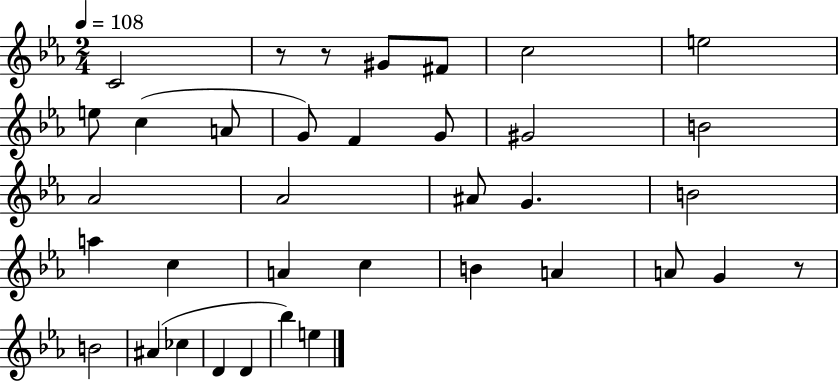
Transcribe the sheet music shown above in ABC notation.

X:1
T:
M:2/4
L:1/8
Q:1/4=108
K:Eb
C4 | z z ^G ^F | c4 | =e4 |
=e (c2 =A | G) F2 G | ^G4 | =B4 |
A4 | A4 | ^A G3 | =B4 |
=a2 c2 | =A2 c2 | =B2 =A2 | =A G2 z |
=B4 | (^A2 _c2 | D2 D2 | b2) =e2 |]